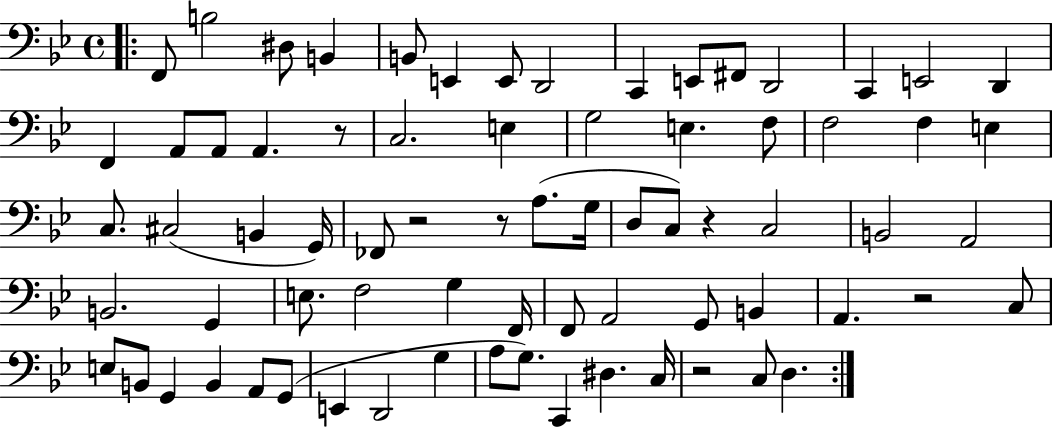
X:1
T:
M:C
L:1/8
K:Bb clef=bass
|: F,, =B,4 ^D, =B,,2 | =B,, =E,,2 =E,, D,,4 | C,,2 =E,, ^F,, D,,4 | C,,2 =E,,4 D,,2 |
F,,2 A,, A,, A,,3 z | C,6 =E,2 | G,4 =E,3 F, | F,4 F,2 =E,2 |
C,3/2 (^C,4 =B,,2 G,,/2) | _F,, z4 z (A,3/2 G,/2 | D, C,) z2 C,4 | =B,,4 A,,4 |
=B,,6 G,,2 | =E,3/2 F,4 G,2 F,,/2 | F,, A,,4 G,, =B,,2 | A,,3 z4 C, |
=E, =B,, G,,2 =B,,2 A,, (G,, | =E,,2 D,,4 G,2 | A, G,3/2) C,,2 ^D,3 C,/2 | z4 C, D,3 :|